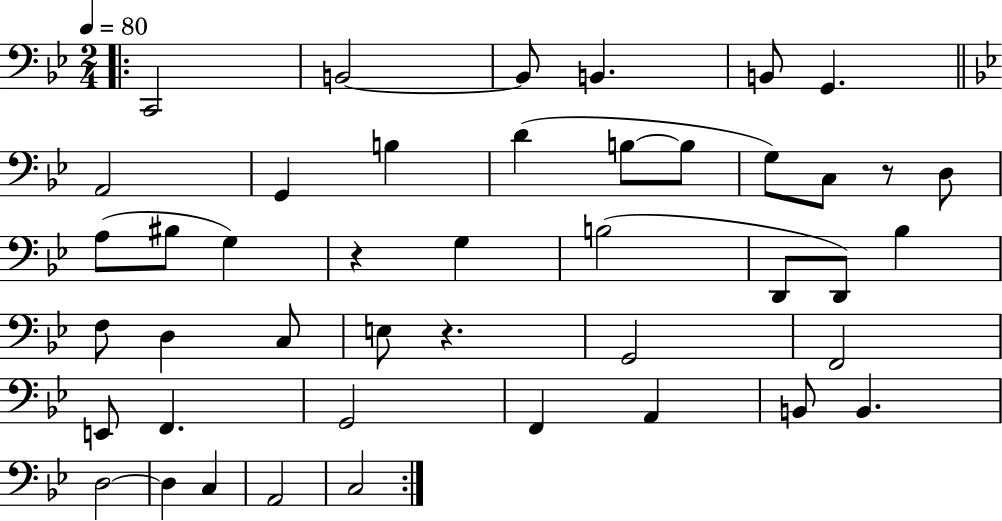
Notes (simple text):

C2/h B2/h B2/e B2/q. B2/e G2/q. A2/h G2/q B3/q D4/q B3/e B3/e G3/e C3/e R/e D3/e A3/e B#3/e G3/q R/q G3/q B3/h D2/e D2/e Bb3/q F3/e D3/q C3/e E3/e R/q. G2/h F2/h E2/e F2/q. G2/h F2/q A2/q B2/e B2/q. D3/h D3/q C3/q A2/h C3/h